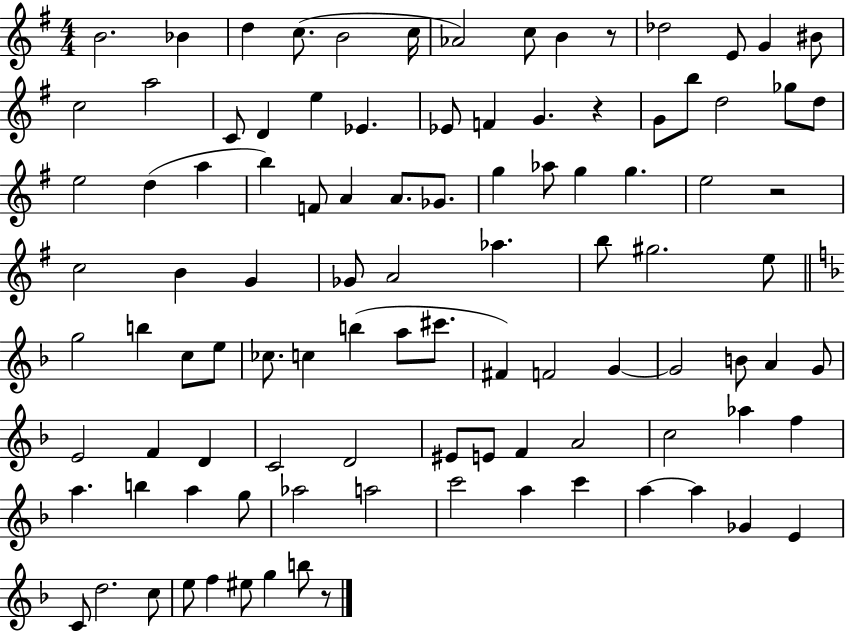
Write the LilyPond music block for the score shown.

{
  \clef treble
  \numericTimeSignature
  \time 4/4
  \key g \major
  b'2. bes'4 | d''4 c''8.( b'2 c''16 | aes'2) c''8 b'4 r8 | des''2 e'8 g'4 bis'8 | \break c''2 a''2 | c'8 d'4 e''4 ees'4. | ees'8 f'4 g'4. r4 | g'8 b''8 d''2 ges''8 d''8 | \break e''2 d''4( a''4 | b''4) f'8 a'4 a'8. ges'8. | g''4 aes''8 g''4 g''4. | e''2 r2 | \break c''2 b'4 g'4 | ges'8 a'2 aes''4. | b''8 gis''2. e''8 | \bar "||" \break \key f \major g''2 b''4 c''8 e''8 | ces''8. c''4 b''4( a''8 cis'''8. | fis'4) f'2 g'4~ | g'2 b'8 a'4 g'8 | \break e'2 f'4 d'4 | c'2 d'2 | eis'8 e'8 f'4 a'2 | c''2 aes''4 f''4 | \break a''4. b''4 a''4 g''8 | aes''2 a''2 | c'''2 a''4 c'''4 | a''4~ a''4 ges'4 e'4 | \break c'8 d''2. c''8 | e''8 f''4 eis''8 g''4 b''8 r8 | \bar "|."
}